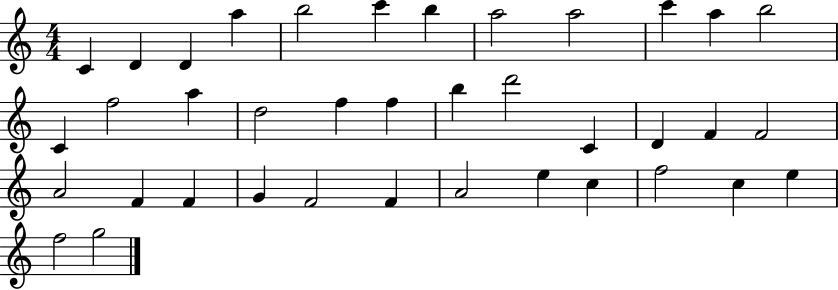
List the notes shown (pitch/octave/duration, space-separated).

C4/q D4/q D4/q A5/q B5/h C6/q B5/q A5/h A5/h C6/q A5/q B5/h C4/q F5/h A5/q D5/h F5/q F5/q B5/q D6/h C4/q D4/q F4/q F4/h A4/h F4/q F4/q G4/q F4/h F4/q A4/h E5/q C5/q F5/h C5/q E5/q F5/h G5/h